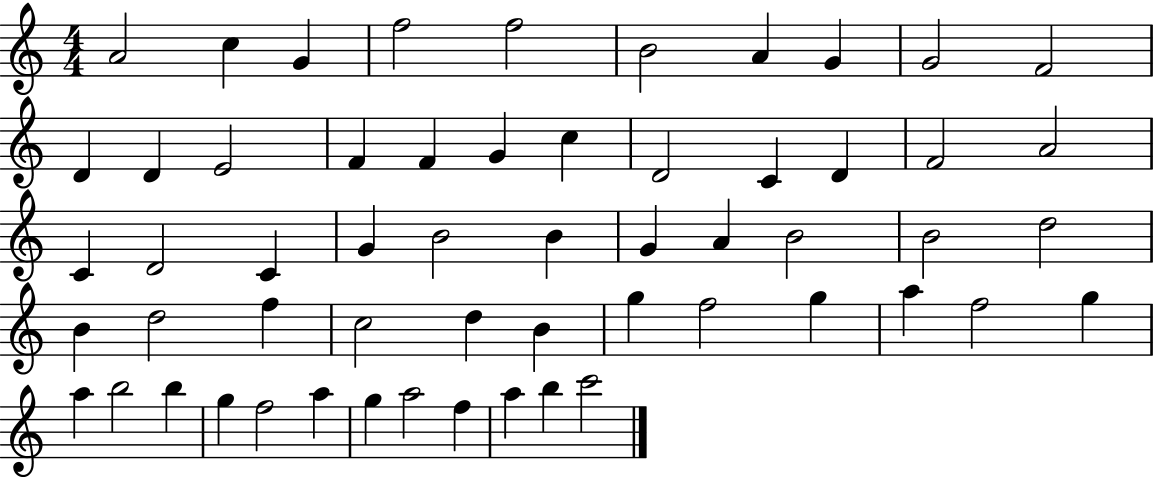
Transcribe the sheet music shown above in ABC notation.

X:1
T:
M:4/4
L:1/8
K:C
A4 c2 G2 | f4 f4 | B4 A2 G2 | G4 F4 |
D2 D2 E4 | F2 F2 G2 c2 | D4 C2 D2 | F4 A4 |
C2 D4 C2 | G2 B4 B2 | G2 A2 B4 | B4 d4 |
B2 d4 f2 | c4 d2 B2 | g2 f4 g2 | a2 f4 g2 |
a2 b4 b2 | g2 f4 a2 | g2 a4 f2 | a2 b2 c'4 |]